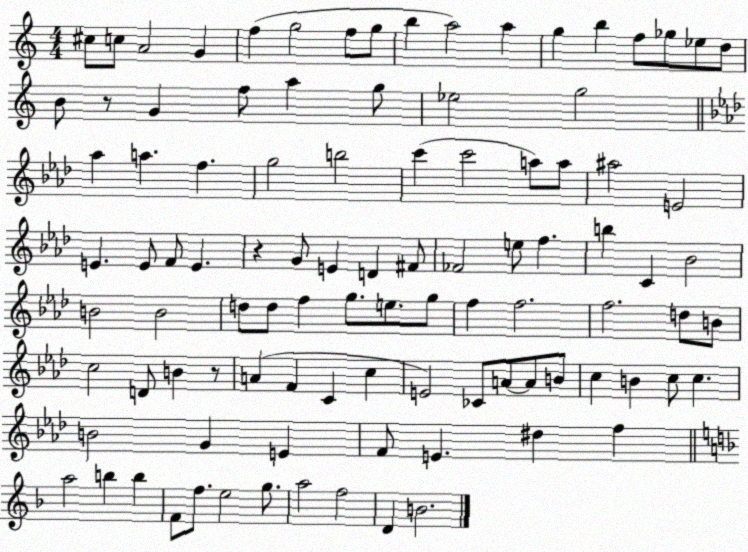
X:1
T:
M:4/4
L:1/8
K:C
^c =c A4 G2 | (f2 g4 f g | b2 a4) a2 | g2 b2 f _g _e d |
B z G2 f a2 g | _e4 g4 ||
K:Ab
a2 =a3 f3 | g4 =b4 | (c'2 c'4 =a) =a | ^a4 =E4 |
=E3 =E F =E3 | z2 G =E2 =D2 ^F | _F4 =e =f3 | =b2 C2 _B4 |
=B4 =B4 | =d =d f2 g3/2 =e3/2 g | f2 f6 | f6 =d =B |
c4 =D =B2 z | (=A2 F2 C2 c2 | =E4) _C =A- =A =B | c2 =B2 c c3 |
=B4 G2 =E2 | F =E3 ^d2 f2 ||
K:F
a4 =b2 =b2 | F f3/2 e4 g3/2 | a4 f4 | D2 =B6 |]